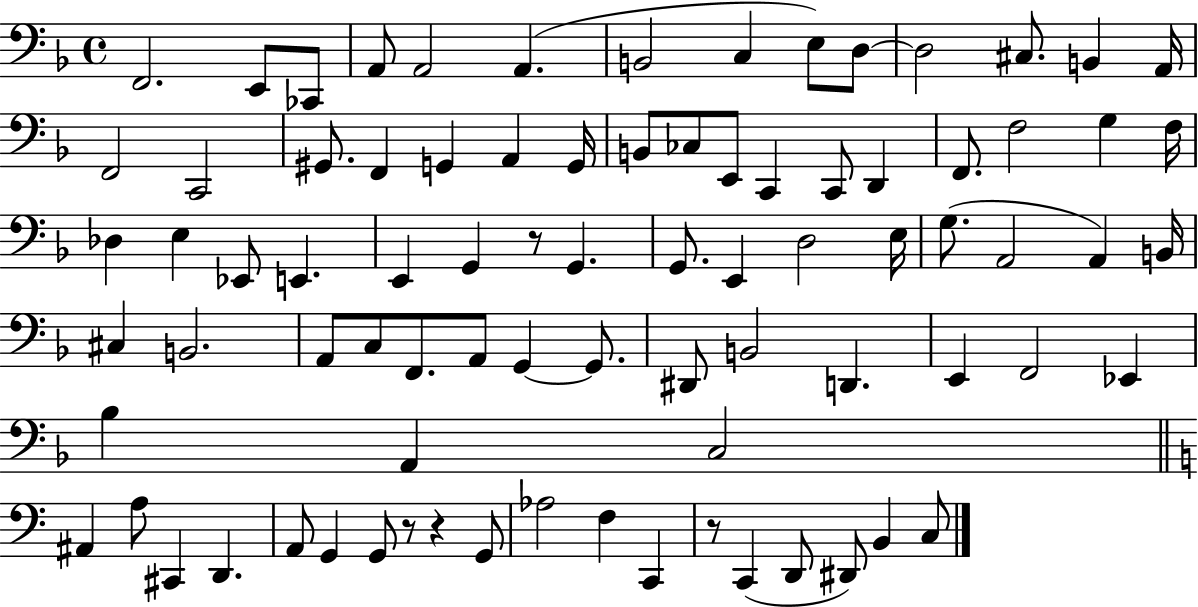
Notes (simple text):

F2/h. E2/e Cb2/e A2/e A2/h A2/q. B2/h C3/q E3/e D3/e D3/h C#3/e. B2/q A2/s F2/h C2/h G#2/e. F2/q G2/q A2/q G2/s B2/e Cb3/e E2/e C2/q C2/e D2/q F2/e. F3/h G3/q F3/s Db3/q E3/q Eb2/e E2/q. E2/q G2/q R/e G2/q. G2/e. E2/q D3/h E3/s G3/e. A2/h A2/q B2/s C#3/q B2/h. A2/e C3/e F2/e. A2/e G2/q G2/e. D#2/e B2/h D2/q. E2/q F2/h Eb2/q Bb3/q A2/q C3/h A#2/q A3/e C#2/q D2/q. A2/e G2/q G2/e R/e R/q G2/e Ab3/h F3/q C2/q R/e C2/q D2/e D#2/e B2/q C3/e